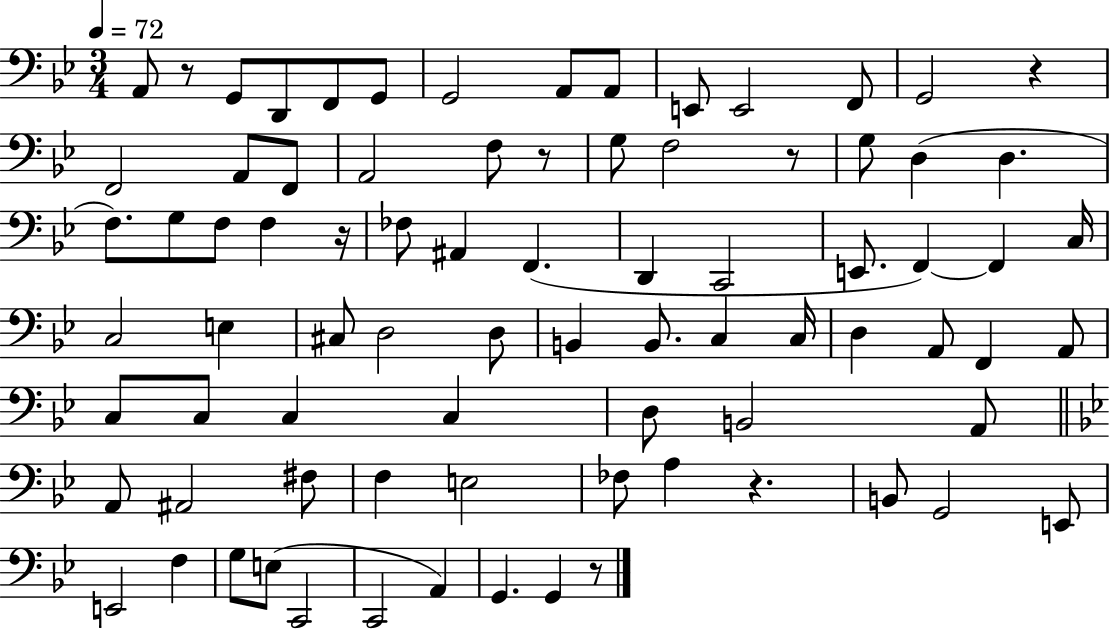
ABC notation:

X:1
T:
M:3/4
L:1/8
Q:1/4=72
K:Bb clef=bass
A,, z G,, D,, F,, G,, | G,,4 A,, A,, | =E,, =E,,4 F,, | G,,4 z2 |
F,,4 A,, F,, | A,,4 F, z | G, F,4 z | G, (D,2 D,3 |
F,3/2) G, F, F,2 z/2 | _F, ^A,,2 (=F,,3 | D,,2 C,,4 | =E,,3/2 F,,2-) F,,2 C,/2 |
C,4 =E,2 | ^C, D,4 D, | =B,,2 =B,,3/2 C,2 C,/2 | D,2 A,, F,,2 A,, |
C, C, C,2 C,2 | D, =B,,4 A,, ||
K:Bb clef=bass
A,, ^A,,4 ^F, | F,2 =E,4 | _F, A,2 z3 | =B,, G,,4 =E,, |
=E,,4 F,2 | G, (=E, C,,4 | C,,4 A,,2) | G,,3 G,,2 z |]